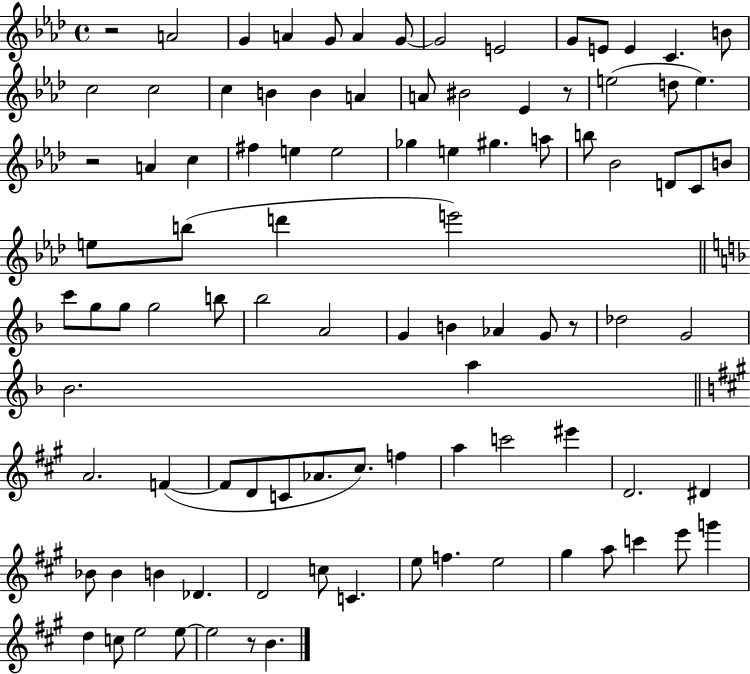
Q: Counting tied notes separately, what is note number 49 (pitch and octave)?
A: Bb5